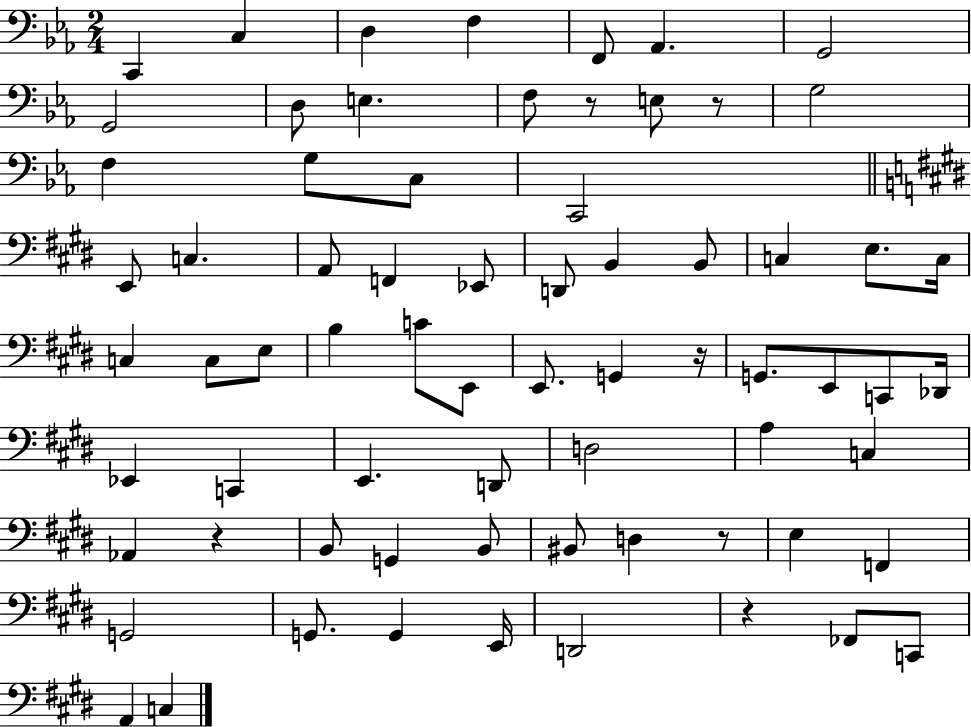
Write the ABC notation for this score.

X:1
T:
M:2/4
L:1/8
K:Eb clef=bass
C,,2 C,2 | D,2 F,2 | F,, A,,3 | G,,4 |
G,,4 | D, =E,3 | F, z =E, z | G,4 |
F,2 G, C, | C,,4 ||
K:E clef=bass
E,, =C,3 | A,, =F,,2 _E,, | =D,, B,,2 B,, | =C,2 E,3/2 =C,/2 |
=C,2 =C, E, | B,2 =C E,, | E,,3/2 =G,,2 z/2 | =G,,3/2 E,, =C,, _D,,/2 |
_E,,2 =C,,2 | E,,3 =D,, | =D,4 | A,2 =C,2 |
_A,,2 z2 | B,, =G,,2 B,, | ^B,, =D,2 z | E,2 =F,,2 |
=G,,4 | =G,,3/2 =G,,2 E,,/2 | =D,,4 | z2 _F,, =C,, |
A,,2 =C,2 |]